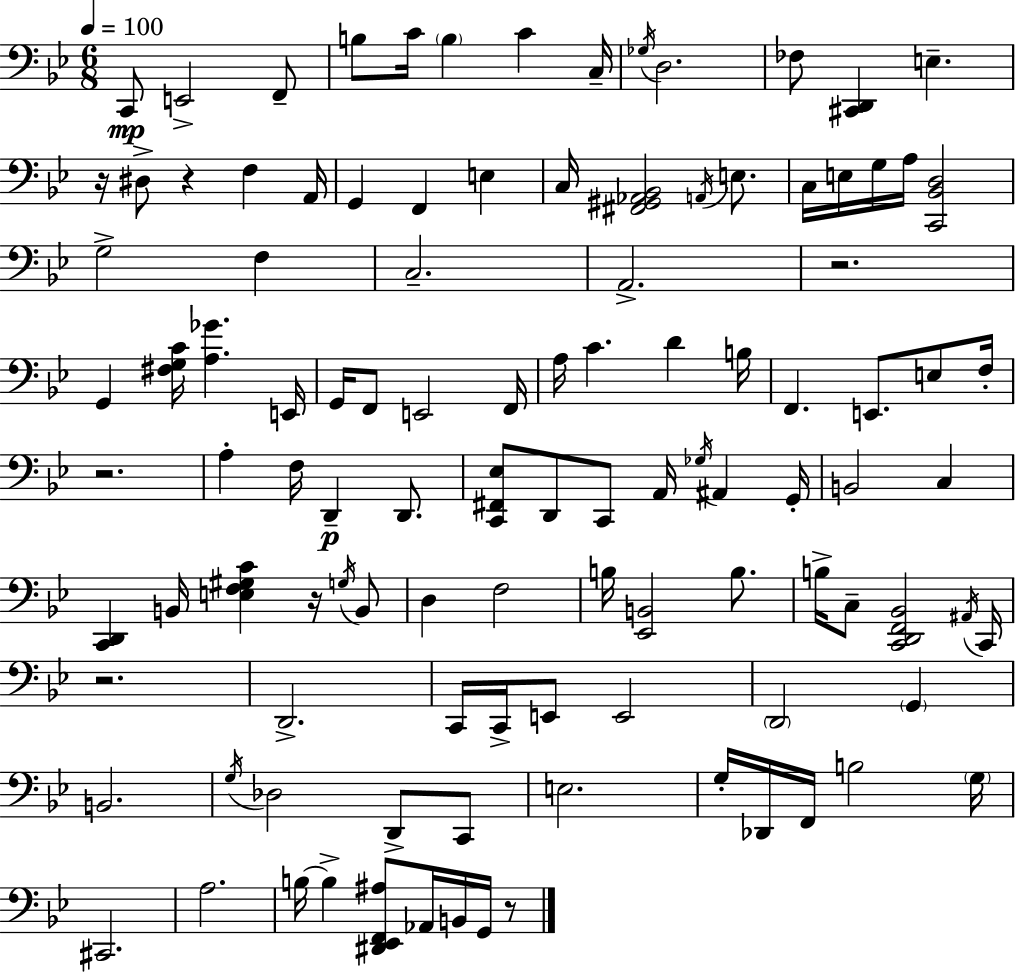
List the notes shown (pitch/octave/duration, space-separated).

C2/e E2/h F2/e B3/e C4/s B3/q C4/q C3/s {Gb3/s} D3/h. Fb3/e [C#2,D2]/q E3/q. R/s D#3/e R/q F3/q A2/s G2/q F2/q E3/q C3/s [F#2,G#2,Ab2,Bb2]/h {A2/s} E3/e. C3/s E3/s G3/s A3/s [C2,Bb2,D3]/h G3/h F3/q C3/h. A2/h. R/h. G2/q [F#3,G3,C4]/s [A3,Gb4]/q. E2/s G2/s F2/e E2/h F2/s A3/s C4/q. D4/q B3/s F2/q. E2/e. E3/e F3/s R/h. A3/q F3/s D2/q D2/e. [C2,F#2,Eb3]/e D2/e C2/e A2/s {Gb3/s} A#2/q G2/s B2/h C3/q [C2,D2]/q B2/s [E3,F3,G#3,C4]/q R/s {G3/s} B2/e D3/q F3/h B3/s [Eb2,B2]/h B3/e. B3/s C3/e [C2,D2,F2,Bb2]/h {A#2/s} C2/s R/h. D2/h. C2/s C2/s E2/e E2/h D2/h G2/q B2/h. {G3/s} Db3/h D2/e C2/e E3/h. G3/s Db2/s F2/s B3/h G3/s C#2/h. A3/h. B3/s B3/q [D#2,Eb2,F2,A#3]/e Ab2/s B2/s G2/s R/e